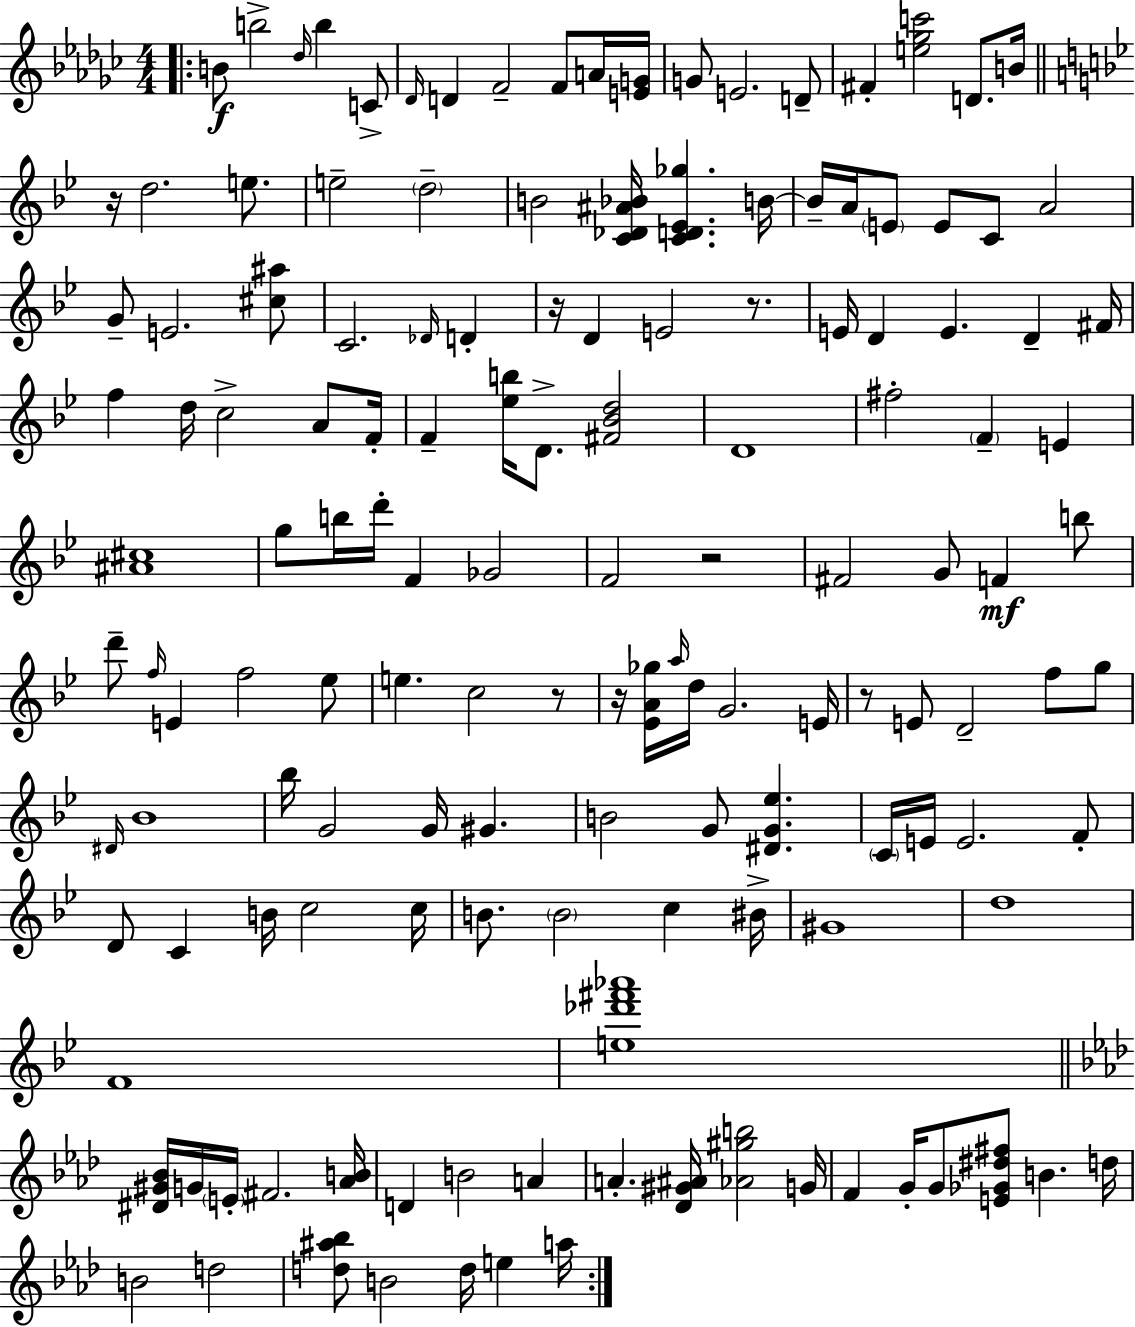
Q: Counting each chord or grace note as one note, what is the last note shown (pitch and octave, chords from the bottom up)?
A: A5